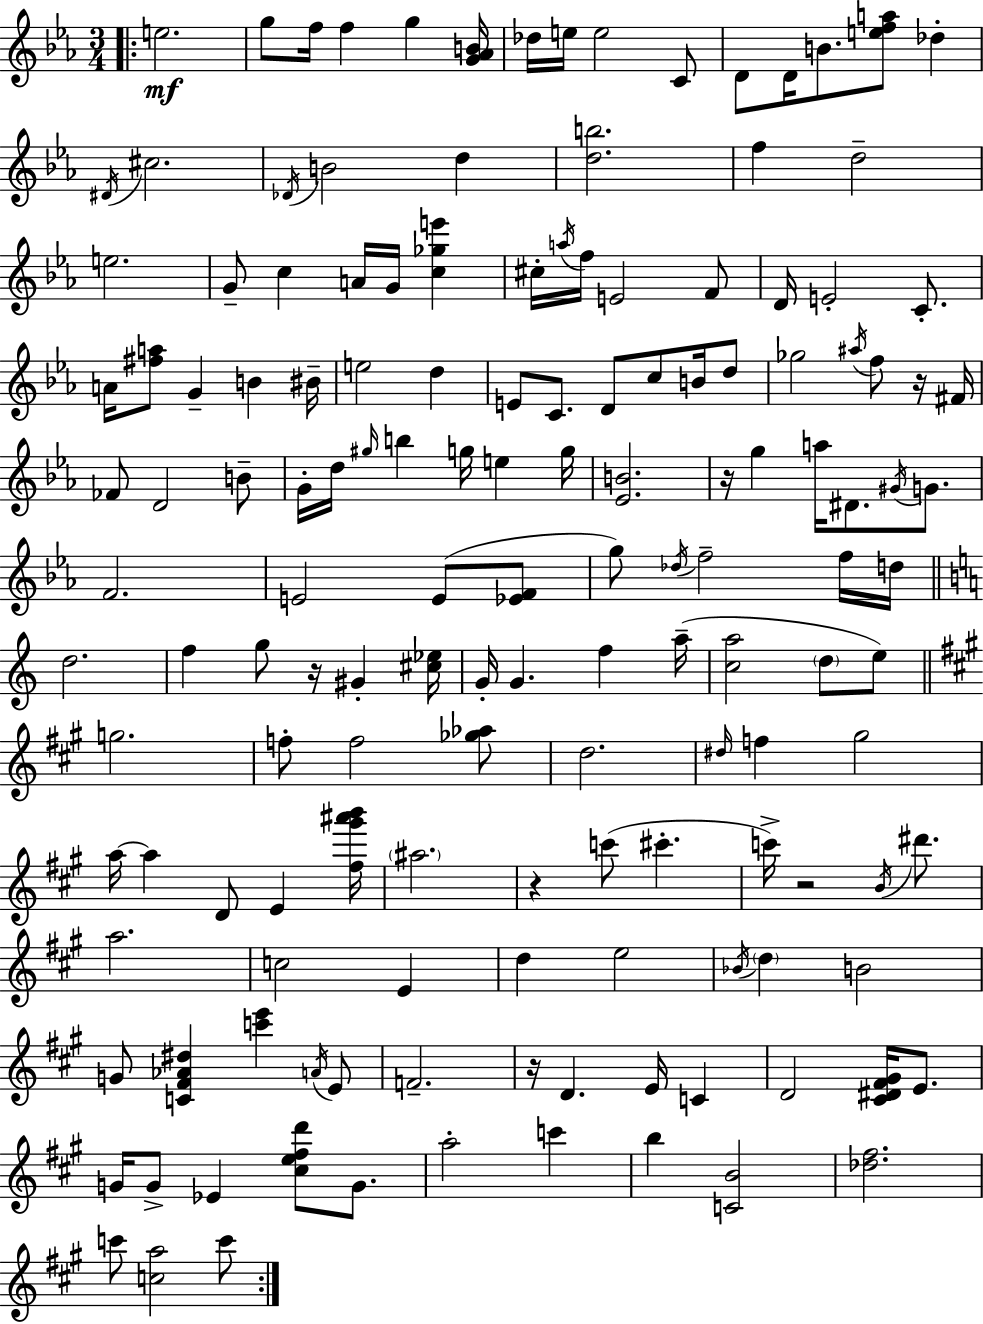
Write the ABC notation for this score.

X:1
T:
M:3/4
L:1/8
K:Eb
|: !mf!=e6 | g f/2 f2 g2 [GA=B]/2 | _d/2 =e/2 =e4 C | D D/2 =B3/2 [=ef=a] ._d2 |
{/^D/2} ^c6 | {/_D/2} =B4 =d2 | [d=b]6 | f2 !tenuto!d4 |
=e6 | !tenuto!G c2 =A/2 G/2 [c_g=e']2 | .^c/2 {/=a/2} f/2 =E4 F | D/2 .=E4 .C3/2 |
=A/2 [^f=a] !tenuto!G2 =B2 !tenuto!^B/2 | =e4 d2 | =E C3/2 D c =B/2 d | _g4 {/^a/2} f z/2 ^F/2 |
_F D4 !tenuto!=B | .G/2 d/2 {^g/2} =b2 =g/2 =e2 =g/2 | [E=B]6 | z/2 g2 =a/2 ^D3/2 {/^G/2} =G3/2 |
F6 | =E4 (=E [_EF] | g) {/_d/2} !tenuto!f4 f/2 =d/2 ||
K:Am
d6 | f2 g z/2 .^G2 [^c_e]/2 | .G/2 G3 f2 (!tenuto!a/2 | [ca]4 d e) ||
K:A
=g6 | .=f =f4 [_g_a] | d6 | {^d/2} =f2 g4 |
a/2- a2 D E2 [fg'^a'b']/2 | ^a6 | z2 (=c' .^c'3 | !accent!=c'/2) z4 {/B/2} ^d'3/2 |
a6 | =c4 E2 | d2 e4 | {/_B/2} d2 =B4 |
=G [=CF_A^d]2 [=c'e']2 {/=A/2} E | !tenuto!=F6 | z/2 D3 E/2 =C2 | D4 [C^DFG]/2 E3/2 |
=G/2 !accent!=G _E2 [c=efd'] =G3/2 | .a4 =c'2 | b2 [=CB]4 | [_df]6 |
=c' [=ca]4 =c' :|